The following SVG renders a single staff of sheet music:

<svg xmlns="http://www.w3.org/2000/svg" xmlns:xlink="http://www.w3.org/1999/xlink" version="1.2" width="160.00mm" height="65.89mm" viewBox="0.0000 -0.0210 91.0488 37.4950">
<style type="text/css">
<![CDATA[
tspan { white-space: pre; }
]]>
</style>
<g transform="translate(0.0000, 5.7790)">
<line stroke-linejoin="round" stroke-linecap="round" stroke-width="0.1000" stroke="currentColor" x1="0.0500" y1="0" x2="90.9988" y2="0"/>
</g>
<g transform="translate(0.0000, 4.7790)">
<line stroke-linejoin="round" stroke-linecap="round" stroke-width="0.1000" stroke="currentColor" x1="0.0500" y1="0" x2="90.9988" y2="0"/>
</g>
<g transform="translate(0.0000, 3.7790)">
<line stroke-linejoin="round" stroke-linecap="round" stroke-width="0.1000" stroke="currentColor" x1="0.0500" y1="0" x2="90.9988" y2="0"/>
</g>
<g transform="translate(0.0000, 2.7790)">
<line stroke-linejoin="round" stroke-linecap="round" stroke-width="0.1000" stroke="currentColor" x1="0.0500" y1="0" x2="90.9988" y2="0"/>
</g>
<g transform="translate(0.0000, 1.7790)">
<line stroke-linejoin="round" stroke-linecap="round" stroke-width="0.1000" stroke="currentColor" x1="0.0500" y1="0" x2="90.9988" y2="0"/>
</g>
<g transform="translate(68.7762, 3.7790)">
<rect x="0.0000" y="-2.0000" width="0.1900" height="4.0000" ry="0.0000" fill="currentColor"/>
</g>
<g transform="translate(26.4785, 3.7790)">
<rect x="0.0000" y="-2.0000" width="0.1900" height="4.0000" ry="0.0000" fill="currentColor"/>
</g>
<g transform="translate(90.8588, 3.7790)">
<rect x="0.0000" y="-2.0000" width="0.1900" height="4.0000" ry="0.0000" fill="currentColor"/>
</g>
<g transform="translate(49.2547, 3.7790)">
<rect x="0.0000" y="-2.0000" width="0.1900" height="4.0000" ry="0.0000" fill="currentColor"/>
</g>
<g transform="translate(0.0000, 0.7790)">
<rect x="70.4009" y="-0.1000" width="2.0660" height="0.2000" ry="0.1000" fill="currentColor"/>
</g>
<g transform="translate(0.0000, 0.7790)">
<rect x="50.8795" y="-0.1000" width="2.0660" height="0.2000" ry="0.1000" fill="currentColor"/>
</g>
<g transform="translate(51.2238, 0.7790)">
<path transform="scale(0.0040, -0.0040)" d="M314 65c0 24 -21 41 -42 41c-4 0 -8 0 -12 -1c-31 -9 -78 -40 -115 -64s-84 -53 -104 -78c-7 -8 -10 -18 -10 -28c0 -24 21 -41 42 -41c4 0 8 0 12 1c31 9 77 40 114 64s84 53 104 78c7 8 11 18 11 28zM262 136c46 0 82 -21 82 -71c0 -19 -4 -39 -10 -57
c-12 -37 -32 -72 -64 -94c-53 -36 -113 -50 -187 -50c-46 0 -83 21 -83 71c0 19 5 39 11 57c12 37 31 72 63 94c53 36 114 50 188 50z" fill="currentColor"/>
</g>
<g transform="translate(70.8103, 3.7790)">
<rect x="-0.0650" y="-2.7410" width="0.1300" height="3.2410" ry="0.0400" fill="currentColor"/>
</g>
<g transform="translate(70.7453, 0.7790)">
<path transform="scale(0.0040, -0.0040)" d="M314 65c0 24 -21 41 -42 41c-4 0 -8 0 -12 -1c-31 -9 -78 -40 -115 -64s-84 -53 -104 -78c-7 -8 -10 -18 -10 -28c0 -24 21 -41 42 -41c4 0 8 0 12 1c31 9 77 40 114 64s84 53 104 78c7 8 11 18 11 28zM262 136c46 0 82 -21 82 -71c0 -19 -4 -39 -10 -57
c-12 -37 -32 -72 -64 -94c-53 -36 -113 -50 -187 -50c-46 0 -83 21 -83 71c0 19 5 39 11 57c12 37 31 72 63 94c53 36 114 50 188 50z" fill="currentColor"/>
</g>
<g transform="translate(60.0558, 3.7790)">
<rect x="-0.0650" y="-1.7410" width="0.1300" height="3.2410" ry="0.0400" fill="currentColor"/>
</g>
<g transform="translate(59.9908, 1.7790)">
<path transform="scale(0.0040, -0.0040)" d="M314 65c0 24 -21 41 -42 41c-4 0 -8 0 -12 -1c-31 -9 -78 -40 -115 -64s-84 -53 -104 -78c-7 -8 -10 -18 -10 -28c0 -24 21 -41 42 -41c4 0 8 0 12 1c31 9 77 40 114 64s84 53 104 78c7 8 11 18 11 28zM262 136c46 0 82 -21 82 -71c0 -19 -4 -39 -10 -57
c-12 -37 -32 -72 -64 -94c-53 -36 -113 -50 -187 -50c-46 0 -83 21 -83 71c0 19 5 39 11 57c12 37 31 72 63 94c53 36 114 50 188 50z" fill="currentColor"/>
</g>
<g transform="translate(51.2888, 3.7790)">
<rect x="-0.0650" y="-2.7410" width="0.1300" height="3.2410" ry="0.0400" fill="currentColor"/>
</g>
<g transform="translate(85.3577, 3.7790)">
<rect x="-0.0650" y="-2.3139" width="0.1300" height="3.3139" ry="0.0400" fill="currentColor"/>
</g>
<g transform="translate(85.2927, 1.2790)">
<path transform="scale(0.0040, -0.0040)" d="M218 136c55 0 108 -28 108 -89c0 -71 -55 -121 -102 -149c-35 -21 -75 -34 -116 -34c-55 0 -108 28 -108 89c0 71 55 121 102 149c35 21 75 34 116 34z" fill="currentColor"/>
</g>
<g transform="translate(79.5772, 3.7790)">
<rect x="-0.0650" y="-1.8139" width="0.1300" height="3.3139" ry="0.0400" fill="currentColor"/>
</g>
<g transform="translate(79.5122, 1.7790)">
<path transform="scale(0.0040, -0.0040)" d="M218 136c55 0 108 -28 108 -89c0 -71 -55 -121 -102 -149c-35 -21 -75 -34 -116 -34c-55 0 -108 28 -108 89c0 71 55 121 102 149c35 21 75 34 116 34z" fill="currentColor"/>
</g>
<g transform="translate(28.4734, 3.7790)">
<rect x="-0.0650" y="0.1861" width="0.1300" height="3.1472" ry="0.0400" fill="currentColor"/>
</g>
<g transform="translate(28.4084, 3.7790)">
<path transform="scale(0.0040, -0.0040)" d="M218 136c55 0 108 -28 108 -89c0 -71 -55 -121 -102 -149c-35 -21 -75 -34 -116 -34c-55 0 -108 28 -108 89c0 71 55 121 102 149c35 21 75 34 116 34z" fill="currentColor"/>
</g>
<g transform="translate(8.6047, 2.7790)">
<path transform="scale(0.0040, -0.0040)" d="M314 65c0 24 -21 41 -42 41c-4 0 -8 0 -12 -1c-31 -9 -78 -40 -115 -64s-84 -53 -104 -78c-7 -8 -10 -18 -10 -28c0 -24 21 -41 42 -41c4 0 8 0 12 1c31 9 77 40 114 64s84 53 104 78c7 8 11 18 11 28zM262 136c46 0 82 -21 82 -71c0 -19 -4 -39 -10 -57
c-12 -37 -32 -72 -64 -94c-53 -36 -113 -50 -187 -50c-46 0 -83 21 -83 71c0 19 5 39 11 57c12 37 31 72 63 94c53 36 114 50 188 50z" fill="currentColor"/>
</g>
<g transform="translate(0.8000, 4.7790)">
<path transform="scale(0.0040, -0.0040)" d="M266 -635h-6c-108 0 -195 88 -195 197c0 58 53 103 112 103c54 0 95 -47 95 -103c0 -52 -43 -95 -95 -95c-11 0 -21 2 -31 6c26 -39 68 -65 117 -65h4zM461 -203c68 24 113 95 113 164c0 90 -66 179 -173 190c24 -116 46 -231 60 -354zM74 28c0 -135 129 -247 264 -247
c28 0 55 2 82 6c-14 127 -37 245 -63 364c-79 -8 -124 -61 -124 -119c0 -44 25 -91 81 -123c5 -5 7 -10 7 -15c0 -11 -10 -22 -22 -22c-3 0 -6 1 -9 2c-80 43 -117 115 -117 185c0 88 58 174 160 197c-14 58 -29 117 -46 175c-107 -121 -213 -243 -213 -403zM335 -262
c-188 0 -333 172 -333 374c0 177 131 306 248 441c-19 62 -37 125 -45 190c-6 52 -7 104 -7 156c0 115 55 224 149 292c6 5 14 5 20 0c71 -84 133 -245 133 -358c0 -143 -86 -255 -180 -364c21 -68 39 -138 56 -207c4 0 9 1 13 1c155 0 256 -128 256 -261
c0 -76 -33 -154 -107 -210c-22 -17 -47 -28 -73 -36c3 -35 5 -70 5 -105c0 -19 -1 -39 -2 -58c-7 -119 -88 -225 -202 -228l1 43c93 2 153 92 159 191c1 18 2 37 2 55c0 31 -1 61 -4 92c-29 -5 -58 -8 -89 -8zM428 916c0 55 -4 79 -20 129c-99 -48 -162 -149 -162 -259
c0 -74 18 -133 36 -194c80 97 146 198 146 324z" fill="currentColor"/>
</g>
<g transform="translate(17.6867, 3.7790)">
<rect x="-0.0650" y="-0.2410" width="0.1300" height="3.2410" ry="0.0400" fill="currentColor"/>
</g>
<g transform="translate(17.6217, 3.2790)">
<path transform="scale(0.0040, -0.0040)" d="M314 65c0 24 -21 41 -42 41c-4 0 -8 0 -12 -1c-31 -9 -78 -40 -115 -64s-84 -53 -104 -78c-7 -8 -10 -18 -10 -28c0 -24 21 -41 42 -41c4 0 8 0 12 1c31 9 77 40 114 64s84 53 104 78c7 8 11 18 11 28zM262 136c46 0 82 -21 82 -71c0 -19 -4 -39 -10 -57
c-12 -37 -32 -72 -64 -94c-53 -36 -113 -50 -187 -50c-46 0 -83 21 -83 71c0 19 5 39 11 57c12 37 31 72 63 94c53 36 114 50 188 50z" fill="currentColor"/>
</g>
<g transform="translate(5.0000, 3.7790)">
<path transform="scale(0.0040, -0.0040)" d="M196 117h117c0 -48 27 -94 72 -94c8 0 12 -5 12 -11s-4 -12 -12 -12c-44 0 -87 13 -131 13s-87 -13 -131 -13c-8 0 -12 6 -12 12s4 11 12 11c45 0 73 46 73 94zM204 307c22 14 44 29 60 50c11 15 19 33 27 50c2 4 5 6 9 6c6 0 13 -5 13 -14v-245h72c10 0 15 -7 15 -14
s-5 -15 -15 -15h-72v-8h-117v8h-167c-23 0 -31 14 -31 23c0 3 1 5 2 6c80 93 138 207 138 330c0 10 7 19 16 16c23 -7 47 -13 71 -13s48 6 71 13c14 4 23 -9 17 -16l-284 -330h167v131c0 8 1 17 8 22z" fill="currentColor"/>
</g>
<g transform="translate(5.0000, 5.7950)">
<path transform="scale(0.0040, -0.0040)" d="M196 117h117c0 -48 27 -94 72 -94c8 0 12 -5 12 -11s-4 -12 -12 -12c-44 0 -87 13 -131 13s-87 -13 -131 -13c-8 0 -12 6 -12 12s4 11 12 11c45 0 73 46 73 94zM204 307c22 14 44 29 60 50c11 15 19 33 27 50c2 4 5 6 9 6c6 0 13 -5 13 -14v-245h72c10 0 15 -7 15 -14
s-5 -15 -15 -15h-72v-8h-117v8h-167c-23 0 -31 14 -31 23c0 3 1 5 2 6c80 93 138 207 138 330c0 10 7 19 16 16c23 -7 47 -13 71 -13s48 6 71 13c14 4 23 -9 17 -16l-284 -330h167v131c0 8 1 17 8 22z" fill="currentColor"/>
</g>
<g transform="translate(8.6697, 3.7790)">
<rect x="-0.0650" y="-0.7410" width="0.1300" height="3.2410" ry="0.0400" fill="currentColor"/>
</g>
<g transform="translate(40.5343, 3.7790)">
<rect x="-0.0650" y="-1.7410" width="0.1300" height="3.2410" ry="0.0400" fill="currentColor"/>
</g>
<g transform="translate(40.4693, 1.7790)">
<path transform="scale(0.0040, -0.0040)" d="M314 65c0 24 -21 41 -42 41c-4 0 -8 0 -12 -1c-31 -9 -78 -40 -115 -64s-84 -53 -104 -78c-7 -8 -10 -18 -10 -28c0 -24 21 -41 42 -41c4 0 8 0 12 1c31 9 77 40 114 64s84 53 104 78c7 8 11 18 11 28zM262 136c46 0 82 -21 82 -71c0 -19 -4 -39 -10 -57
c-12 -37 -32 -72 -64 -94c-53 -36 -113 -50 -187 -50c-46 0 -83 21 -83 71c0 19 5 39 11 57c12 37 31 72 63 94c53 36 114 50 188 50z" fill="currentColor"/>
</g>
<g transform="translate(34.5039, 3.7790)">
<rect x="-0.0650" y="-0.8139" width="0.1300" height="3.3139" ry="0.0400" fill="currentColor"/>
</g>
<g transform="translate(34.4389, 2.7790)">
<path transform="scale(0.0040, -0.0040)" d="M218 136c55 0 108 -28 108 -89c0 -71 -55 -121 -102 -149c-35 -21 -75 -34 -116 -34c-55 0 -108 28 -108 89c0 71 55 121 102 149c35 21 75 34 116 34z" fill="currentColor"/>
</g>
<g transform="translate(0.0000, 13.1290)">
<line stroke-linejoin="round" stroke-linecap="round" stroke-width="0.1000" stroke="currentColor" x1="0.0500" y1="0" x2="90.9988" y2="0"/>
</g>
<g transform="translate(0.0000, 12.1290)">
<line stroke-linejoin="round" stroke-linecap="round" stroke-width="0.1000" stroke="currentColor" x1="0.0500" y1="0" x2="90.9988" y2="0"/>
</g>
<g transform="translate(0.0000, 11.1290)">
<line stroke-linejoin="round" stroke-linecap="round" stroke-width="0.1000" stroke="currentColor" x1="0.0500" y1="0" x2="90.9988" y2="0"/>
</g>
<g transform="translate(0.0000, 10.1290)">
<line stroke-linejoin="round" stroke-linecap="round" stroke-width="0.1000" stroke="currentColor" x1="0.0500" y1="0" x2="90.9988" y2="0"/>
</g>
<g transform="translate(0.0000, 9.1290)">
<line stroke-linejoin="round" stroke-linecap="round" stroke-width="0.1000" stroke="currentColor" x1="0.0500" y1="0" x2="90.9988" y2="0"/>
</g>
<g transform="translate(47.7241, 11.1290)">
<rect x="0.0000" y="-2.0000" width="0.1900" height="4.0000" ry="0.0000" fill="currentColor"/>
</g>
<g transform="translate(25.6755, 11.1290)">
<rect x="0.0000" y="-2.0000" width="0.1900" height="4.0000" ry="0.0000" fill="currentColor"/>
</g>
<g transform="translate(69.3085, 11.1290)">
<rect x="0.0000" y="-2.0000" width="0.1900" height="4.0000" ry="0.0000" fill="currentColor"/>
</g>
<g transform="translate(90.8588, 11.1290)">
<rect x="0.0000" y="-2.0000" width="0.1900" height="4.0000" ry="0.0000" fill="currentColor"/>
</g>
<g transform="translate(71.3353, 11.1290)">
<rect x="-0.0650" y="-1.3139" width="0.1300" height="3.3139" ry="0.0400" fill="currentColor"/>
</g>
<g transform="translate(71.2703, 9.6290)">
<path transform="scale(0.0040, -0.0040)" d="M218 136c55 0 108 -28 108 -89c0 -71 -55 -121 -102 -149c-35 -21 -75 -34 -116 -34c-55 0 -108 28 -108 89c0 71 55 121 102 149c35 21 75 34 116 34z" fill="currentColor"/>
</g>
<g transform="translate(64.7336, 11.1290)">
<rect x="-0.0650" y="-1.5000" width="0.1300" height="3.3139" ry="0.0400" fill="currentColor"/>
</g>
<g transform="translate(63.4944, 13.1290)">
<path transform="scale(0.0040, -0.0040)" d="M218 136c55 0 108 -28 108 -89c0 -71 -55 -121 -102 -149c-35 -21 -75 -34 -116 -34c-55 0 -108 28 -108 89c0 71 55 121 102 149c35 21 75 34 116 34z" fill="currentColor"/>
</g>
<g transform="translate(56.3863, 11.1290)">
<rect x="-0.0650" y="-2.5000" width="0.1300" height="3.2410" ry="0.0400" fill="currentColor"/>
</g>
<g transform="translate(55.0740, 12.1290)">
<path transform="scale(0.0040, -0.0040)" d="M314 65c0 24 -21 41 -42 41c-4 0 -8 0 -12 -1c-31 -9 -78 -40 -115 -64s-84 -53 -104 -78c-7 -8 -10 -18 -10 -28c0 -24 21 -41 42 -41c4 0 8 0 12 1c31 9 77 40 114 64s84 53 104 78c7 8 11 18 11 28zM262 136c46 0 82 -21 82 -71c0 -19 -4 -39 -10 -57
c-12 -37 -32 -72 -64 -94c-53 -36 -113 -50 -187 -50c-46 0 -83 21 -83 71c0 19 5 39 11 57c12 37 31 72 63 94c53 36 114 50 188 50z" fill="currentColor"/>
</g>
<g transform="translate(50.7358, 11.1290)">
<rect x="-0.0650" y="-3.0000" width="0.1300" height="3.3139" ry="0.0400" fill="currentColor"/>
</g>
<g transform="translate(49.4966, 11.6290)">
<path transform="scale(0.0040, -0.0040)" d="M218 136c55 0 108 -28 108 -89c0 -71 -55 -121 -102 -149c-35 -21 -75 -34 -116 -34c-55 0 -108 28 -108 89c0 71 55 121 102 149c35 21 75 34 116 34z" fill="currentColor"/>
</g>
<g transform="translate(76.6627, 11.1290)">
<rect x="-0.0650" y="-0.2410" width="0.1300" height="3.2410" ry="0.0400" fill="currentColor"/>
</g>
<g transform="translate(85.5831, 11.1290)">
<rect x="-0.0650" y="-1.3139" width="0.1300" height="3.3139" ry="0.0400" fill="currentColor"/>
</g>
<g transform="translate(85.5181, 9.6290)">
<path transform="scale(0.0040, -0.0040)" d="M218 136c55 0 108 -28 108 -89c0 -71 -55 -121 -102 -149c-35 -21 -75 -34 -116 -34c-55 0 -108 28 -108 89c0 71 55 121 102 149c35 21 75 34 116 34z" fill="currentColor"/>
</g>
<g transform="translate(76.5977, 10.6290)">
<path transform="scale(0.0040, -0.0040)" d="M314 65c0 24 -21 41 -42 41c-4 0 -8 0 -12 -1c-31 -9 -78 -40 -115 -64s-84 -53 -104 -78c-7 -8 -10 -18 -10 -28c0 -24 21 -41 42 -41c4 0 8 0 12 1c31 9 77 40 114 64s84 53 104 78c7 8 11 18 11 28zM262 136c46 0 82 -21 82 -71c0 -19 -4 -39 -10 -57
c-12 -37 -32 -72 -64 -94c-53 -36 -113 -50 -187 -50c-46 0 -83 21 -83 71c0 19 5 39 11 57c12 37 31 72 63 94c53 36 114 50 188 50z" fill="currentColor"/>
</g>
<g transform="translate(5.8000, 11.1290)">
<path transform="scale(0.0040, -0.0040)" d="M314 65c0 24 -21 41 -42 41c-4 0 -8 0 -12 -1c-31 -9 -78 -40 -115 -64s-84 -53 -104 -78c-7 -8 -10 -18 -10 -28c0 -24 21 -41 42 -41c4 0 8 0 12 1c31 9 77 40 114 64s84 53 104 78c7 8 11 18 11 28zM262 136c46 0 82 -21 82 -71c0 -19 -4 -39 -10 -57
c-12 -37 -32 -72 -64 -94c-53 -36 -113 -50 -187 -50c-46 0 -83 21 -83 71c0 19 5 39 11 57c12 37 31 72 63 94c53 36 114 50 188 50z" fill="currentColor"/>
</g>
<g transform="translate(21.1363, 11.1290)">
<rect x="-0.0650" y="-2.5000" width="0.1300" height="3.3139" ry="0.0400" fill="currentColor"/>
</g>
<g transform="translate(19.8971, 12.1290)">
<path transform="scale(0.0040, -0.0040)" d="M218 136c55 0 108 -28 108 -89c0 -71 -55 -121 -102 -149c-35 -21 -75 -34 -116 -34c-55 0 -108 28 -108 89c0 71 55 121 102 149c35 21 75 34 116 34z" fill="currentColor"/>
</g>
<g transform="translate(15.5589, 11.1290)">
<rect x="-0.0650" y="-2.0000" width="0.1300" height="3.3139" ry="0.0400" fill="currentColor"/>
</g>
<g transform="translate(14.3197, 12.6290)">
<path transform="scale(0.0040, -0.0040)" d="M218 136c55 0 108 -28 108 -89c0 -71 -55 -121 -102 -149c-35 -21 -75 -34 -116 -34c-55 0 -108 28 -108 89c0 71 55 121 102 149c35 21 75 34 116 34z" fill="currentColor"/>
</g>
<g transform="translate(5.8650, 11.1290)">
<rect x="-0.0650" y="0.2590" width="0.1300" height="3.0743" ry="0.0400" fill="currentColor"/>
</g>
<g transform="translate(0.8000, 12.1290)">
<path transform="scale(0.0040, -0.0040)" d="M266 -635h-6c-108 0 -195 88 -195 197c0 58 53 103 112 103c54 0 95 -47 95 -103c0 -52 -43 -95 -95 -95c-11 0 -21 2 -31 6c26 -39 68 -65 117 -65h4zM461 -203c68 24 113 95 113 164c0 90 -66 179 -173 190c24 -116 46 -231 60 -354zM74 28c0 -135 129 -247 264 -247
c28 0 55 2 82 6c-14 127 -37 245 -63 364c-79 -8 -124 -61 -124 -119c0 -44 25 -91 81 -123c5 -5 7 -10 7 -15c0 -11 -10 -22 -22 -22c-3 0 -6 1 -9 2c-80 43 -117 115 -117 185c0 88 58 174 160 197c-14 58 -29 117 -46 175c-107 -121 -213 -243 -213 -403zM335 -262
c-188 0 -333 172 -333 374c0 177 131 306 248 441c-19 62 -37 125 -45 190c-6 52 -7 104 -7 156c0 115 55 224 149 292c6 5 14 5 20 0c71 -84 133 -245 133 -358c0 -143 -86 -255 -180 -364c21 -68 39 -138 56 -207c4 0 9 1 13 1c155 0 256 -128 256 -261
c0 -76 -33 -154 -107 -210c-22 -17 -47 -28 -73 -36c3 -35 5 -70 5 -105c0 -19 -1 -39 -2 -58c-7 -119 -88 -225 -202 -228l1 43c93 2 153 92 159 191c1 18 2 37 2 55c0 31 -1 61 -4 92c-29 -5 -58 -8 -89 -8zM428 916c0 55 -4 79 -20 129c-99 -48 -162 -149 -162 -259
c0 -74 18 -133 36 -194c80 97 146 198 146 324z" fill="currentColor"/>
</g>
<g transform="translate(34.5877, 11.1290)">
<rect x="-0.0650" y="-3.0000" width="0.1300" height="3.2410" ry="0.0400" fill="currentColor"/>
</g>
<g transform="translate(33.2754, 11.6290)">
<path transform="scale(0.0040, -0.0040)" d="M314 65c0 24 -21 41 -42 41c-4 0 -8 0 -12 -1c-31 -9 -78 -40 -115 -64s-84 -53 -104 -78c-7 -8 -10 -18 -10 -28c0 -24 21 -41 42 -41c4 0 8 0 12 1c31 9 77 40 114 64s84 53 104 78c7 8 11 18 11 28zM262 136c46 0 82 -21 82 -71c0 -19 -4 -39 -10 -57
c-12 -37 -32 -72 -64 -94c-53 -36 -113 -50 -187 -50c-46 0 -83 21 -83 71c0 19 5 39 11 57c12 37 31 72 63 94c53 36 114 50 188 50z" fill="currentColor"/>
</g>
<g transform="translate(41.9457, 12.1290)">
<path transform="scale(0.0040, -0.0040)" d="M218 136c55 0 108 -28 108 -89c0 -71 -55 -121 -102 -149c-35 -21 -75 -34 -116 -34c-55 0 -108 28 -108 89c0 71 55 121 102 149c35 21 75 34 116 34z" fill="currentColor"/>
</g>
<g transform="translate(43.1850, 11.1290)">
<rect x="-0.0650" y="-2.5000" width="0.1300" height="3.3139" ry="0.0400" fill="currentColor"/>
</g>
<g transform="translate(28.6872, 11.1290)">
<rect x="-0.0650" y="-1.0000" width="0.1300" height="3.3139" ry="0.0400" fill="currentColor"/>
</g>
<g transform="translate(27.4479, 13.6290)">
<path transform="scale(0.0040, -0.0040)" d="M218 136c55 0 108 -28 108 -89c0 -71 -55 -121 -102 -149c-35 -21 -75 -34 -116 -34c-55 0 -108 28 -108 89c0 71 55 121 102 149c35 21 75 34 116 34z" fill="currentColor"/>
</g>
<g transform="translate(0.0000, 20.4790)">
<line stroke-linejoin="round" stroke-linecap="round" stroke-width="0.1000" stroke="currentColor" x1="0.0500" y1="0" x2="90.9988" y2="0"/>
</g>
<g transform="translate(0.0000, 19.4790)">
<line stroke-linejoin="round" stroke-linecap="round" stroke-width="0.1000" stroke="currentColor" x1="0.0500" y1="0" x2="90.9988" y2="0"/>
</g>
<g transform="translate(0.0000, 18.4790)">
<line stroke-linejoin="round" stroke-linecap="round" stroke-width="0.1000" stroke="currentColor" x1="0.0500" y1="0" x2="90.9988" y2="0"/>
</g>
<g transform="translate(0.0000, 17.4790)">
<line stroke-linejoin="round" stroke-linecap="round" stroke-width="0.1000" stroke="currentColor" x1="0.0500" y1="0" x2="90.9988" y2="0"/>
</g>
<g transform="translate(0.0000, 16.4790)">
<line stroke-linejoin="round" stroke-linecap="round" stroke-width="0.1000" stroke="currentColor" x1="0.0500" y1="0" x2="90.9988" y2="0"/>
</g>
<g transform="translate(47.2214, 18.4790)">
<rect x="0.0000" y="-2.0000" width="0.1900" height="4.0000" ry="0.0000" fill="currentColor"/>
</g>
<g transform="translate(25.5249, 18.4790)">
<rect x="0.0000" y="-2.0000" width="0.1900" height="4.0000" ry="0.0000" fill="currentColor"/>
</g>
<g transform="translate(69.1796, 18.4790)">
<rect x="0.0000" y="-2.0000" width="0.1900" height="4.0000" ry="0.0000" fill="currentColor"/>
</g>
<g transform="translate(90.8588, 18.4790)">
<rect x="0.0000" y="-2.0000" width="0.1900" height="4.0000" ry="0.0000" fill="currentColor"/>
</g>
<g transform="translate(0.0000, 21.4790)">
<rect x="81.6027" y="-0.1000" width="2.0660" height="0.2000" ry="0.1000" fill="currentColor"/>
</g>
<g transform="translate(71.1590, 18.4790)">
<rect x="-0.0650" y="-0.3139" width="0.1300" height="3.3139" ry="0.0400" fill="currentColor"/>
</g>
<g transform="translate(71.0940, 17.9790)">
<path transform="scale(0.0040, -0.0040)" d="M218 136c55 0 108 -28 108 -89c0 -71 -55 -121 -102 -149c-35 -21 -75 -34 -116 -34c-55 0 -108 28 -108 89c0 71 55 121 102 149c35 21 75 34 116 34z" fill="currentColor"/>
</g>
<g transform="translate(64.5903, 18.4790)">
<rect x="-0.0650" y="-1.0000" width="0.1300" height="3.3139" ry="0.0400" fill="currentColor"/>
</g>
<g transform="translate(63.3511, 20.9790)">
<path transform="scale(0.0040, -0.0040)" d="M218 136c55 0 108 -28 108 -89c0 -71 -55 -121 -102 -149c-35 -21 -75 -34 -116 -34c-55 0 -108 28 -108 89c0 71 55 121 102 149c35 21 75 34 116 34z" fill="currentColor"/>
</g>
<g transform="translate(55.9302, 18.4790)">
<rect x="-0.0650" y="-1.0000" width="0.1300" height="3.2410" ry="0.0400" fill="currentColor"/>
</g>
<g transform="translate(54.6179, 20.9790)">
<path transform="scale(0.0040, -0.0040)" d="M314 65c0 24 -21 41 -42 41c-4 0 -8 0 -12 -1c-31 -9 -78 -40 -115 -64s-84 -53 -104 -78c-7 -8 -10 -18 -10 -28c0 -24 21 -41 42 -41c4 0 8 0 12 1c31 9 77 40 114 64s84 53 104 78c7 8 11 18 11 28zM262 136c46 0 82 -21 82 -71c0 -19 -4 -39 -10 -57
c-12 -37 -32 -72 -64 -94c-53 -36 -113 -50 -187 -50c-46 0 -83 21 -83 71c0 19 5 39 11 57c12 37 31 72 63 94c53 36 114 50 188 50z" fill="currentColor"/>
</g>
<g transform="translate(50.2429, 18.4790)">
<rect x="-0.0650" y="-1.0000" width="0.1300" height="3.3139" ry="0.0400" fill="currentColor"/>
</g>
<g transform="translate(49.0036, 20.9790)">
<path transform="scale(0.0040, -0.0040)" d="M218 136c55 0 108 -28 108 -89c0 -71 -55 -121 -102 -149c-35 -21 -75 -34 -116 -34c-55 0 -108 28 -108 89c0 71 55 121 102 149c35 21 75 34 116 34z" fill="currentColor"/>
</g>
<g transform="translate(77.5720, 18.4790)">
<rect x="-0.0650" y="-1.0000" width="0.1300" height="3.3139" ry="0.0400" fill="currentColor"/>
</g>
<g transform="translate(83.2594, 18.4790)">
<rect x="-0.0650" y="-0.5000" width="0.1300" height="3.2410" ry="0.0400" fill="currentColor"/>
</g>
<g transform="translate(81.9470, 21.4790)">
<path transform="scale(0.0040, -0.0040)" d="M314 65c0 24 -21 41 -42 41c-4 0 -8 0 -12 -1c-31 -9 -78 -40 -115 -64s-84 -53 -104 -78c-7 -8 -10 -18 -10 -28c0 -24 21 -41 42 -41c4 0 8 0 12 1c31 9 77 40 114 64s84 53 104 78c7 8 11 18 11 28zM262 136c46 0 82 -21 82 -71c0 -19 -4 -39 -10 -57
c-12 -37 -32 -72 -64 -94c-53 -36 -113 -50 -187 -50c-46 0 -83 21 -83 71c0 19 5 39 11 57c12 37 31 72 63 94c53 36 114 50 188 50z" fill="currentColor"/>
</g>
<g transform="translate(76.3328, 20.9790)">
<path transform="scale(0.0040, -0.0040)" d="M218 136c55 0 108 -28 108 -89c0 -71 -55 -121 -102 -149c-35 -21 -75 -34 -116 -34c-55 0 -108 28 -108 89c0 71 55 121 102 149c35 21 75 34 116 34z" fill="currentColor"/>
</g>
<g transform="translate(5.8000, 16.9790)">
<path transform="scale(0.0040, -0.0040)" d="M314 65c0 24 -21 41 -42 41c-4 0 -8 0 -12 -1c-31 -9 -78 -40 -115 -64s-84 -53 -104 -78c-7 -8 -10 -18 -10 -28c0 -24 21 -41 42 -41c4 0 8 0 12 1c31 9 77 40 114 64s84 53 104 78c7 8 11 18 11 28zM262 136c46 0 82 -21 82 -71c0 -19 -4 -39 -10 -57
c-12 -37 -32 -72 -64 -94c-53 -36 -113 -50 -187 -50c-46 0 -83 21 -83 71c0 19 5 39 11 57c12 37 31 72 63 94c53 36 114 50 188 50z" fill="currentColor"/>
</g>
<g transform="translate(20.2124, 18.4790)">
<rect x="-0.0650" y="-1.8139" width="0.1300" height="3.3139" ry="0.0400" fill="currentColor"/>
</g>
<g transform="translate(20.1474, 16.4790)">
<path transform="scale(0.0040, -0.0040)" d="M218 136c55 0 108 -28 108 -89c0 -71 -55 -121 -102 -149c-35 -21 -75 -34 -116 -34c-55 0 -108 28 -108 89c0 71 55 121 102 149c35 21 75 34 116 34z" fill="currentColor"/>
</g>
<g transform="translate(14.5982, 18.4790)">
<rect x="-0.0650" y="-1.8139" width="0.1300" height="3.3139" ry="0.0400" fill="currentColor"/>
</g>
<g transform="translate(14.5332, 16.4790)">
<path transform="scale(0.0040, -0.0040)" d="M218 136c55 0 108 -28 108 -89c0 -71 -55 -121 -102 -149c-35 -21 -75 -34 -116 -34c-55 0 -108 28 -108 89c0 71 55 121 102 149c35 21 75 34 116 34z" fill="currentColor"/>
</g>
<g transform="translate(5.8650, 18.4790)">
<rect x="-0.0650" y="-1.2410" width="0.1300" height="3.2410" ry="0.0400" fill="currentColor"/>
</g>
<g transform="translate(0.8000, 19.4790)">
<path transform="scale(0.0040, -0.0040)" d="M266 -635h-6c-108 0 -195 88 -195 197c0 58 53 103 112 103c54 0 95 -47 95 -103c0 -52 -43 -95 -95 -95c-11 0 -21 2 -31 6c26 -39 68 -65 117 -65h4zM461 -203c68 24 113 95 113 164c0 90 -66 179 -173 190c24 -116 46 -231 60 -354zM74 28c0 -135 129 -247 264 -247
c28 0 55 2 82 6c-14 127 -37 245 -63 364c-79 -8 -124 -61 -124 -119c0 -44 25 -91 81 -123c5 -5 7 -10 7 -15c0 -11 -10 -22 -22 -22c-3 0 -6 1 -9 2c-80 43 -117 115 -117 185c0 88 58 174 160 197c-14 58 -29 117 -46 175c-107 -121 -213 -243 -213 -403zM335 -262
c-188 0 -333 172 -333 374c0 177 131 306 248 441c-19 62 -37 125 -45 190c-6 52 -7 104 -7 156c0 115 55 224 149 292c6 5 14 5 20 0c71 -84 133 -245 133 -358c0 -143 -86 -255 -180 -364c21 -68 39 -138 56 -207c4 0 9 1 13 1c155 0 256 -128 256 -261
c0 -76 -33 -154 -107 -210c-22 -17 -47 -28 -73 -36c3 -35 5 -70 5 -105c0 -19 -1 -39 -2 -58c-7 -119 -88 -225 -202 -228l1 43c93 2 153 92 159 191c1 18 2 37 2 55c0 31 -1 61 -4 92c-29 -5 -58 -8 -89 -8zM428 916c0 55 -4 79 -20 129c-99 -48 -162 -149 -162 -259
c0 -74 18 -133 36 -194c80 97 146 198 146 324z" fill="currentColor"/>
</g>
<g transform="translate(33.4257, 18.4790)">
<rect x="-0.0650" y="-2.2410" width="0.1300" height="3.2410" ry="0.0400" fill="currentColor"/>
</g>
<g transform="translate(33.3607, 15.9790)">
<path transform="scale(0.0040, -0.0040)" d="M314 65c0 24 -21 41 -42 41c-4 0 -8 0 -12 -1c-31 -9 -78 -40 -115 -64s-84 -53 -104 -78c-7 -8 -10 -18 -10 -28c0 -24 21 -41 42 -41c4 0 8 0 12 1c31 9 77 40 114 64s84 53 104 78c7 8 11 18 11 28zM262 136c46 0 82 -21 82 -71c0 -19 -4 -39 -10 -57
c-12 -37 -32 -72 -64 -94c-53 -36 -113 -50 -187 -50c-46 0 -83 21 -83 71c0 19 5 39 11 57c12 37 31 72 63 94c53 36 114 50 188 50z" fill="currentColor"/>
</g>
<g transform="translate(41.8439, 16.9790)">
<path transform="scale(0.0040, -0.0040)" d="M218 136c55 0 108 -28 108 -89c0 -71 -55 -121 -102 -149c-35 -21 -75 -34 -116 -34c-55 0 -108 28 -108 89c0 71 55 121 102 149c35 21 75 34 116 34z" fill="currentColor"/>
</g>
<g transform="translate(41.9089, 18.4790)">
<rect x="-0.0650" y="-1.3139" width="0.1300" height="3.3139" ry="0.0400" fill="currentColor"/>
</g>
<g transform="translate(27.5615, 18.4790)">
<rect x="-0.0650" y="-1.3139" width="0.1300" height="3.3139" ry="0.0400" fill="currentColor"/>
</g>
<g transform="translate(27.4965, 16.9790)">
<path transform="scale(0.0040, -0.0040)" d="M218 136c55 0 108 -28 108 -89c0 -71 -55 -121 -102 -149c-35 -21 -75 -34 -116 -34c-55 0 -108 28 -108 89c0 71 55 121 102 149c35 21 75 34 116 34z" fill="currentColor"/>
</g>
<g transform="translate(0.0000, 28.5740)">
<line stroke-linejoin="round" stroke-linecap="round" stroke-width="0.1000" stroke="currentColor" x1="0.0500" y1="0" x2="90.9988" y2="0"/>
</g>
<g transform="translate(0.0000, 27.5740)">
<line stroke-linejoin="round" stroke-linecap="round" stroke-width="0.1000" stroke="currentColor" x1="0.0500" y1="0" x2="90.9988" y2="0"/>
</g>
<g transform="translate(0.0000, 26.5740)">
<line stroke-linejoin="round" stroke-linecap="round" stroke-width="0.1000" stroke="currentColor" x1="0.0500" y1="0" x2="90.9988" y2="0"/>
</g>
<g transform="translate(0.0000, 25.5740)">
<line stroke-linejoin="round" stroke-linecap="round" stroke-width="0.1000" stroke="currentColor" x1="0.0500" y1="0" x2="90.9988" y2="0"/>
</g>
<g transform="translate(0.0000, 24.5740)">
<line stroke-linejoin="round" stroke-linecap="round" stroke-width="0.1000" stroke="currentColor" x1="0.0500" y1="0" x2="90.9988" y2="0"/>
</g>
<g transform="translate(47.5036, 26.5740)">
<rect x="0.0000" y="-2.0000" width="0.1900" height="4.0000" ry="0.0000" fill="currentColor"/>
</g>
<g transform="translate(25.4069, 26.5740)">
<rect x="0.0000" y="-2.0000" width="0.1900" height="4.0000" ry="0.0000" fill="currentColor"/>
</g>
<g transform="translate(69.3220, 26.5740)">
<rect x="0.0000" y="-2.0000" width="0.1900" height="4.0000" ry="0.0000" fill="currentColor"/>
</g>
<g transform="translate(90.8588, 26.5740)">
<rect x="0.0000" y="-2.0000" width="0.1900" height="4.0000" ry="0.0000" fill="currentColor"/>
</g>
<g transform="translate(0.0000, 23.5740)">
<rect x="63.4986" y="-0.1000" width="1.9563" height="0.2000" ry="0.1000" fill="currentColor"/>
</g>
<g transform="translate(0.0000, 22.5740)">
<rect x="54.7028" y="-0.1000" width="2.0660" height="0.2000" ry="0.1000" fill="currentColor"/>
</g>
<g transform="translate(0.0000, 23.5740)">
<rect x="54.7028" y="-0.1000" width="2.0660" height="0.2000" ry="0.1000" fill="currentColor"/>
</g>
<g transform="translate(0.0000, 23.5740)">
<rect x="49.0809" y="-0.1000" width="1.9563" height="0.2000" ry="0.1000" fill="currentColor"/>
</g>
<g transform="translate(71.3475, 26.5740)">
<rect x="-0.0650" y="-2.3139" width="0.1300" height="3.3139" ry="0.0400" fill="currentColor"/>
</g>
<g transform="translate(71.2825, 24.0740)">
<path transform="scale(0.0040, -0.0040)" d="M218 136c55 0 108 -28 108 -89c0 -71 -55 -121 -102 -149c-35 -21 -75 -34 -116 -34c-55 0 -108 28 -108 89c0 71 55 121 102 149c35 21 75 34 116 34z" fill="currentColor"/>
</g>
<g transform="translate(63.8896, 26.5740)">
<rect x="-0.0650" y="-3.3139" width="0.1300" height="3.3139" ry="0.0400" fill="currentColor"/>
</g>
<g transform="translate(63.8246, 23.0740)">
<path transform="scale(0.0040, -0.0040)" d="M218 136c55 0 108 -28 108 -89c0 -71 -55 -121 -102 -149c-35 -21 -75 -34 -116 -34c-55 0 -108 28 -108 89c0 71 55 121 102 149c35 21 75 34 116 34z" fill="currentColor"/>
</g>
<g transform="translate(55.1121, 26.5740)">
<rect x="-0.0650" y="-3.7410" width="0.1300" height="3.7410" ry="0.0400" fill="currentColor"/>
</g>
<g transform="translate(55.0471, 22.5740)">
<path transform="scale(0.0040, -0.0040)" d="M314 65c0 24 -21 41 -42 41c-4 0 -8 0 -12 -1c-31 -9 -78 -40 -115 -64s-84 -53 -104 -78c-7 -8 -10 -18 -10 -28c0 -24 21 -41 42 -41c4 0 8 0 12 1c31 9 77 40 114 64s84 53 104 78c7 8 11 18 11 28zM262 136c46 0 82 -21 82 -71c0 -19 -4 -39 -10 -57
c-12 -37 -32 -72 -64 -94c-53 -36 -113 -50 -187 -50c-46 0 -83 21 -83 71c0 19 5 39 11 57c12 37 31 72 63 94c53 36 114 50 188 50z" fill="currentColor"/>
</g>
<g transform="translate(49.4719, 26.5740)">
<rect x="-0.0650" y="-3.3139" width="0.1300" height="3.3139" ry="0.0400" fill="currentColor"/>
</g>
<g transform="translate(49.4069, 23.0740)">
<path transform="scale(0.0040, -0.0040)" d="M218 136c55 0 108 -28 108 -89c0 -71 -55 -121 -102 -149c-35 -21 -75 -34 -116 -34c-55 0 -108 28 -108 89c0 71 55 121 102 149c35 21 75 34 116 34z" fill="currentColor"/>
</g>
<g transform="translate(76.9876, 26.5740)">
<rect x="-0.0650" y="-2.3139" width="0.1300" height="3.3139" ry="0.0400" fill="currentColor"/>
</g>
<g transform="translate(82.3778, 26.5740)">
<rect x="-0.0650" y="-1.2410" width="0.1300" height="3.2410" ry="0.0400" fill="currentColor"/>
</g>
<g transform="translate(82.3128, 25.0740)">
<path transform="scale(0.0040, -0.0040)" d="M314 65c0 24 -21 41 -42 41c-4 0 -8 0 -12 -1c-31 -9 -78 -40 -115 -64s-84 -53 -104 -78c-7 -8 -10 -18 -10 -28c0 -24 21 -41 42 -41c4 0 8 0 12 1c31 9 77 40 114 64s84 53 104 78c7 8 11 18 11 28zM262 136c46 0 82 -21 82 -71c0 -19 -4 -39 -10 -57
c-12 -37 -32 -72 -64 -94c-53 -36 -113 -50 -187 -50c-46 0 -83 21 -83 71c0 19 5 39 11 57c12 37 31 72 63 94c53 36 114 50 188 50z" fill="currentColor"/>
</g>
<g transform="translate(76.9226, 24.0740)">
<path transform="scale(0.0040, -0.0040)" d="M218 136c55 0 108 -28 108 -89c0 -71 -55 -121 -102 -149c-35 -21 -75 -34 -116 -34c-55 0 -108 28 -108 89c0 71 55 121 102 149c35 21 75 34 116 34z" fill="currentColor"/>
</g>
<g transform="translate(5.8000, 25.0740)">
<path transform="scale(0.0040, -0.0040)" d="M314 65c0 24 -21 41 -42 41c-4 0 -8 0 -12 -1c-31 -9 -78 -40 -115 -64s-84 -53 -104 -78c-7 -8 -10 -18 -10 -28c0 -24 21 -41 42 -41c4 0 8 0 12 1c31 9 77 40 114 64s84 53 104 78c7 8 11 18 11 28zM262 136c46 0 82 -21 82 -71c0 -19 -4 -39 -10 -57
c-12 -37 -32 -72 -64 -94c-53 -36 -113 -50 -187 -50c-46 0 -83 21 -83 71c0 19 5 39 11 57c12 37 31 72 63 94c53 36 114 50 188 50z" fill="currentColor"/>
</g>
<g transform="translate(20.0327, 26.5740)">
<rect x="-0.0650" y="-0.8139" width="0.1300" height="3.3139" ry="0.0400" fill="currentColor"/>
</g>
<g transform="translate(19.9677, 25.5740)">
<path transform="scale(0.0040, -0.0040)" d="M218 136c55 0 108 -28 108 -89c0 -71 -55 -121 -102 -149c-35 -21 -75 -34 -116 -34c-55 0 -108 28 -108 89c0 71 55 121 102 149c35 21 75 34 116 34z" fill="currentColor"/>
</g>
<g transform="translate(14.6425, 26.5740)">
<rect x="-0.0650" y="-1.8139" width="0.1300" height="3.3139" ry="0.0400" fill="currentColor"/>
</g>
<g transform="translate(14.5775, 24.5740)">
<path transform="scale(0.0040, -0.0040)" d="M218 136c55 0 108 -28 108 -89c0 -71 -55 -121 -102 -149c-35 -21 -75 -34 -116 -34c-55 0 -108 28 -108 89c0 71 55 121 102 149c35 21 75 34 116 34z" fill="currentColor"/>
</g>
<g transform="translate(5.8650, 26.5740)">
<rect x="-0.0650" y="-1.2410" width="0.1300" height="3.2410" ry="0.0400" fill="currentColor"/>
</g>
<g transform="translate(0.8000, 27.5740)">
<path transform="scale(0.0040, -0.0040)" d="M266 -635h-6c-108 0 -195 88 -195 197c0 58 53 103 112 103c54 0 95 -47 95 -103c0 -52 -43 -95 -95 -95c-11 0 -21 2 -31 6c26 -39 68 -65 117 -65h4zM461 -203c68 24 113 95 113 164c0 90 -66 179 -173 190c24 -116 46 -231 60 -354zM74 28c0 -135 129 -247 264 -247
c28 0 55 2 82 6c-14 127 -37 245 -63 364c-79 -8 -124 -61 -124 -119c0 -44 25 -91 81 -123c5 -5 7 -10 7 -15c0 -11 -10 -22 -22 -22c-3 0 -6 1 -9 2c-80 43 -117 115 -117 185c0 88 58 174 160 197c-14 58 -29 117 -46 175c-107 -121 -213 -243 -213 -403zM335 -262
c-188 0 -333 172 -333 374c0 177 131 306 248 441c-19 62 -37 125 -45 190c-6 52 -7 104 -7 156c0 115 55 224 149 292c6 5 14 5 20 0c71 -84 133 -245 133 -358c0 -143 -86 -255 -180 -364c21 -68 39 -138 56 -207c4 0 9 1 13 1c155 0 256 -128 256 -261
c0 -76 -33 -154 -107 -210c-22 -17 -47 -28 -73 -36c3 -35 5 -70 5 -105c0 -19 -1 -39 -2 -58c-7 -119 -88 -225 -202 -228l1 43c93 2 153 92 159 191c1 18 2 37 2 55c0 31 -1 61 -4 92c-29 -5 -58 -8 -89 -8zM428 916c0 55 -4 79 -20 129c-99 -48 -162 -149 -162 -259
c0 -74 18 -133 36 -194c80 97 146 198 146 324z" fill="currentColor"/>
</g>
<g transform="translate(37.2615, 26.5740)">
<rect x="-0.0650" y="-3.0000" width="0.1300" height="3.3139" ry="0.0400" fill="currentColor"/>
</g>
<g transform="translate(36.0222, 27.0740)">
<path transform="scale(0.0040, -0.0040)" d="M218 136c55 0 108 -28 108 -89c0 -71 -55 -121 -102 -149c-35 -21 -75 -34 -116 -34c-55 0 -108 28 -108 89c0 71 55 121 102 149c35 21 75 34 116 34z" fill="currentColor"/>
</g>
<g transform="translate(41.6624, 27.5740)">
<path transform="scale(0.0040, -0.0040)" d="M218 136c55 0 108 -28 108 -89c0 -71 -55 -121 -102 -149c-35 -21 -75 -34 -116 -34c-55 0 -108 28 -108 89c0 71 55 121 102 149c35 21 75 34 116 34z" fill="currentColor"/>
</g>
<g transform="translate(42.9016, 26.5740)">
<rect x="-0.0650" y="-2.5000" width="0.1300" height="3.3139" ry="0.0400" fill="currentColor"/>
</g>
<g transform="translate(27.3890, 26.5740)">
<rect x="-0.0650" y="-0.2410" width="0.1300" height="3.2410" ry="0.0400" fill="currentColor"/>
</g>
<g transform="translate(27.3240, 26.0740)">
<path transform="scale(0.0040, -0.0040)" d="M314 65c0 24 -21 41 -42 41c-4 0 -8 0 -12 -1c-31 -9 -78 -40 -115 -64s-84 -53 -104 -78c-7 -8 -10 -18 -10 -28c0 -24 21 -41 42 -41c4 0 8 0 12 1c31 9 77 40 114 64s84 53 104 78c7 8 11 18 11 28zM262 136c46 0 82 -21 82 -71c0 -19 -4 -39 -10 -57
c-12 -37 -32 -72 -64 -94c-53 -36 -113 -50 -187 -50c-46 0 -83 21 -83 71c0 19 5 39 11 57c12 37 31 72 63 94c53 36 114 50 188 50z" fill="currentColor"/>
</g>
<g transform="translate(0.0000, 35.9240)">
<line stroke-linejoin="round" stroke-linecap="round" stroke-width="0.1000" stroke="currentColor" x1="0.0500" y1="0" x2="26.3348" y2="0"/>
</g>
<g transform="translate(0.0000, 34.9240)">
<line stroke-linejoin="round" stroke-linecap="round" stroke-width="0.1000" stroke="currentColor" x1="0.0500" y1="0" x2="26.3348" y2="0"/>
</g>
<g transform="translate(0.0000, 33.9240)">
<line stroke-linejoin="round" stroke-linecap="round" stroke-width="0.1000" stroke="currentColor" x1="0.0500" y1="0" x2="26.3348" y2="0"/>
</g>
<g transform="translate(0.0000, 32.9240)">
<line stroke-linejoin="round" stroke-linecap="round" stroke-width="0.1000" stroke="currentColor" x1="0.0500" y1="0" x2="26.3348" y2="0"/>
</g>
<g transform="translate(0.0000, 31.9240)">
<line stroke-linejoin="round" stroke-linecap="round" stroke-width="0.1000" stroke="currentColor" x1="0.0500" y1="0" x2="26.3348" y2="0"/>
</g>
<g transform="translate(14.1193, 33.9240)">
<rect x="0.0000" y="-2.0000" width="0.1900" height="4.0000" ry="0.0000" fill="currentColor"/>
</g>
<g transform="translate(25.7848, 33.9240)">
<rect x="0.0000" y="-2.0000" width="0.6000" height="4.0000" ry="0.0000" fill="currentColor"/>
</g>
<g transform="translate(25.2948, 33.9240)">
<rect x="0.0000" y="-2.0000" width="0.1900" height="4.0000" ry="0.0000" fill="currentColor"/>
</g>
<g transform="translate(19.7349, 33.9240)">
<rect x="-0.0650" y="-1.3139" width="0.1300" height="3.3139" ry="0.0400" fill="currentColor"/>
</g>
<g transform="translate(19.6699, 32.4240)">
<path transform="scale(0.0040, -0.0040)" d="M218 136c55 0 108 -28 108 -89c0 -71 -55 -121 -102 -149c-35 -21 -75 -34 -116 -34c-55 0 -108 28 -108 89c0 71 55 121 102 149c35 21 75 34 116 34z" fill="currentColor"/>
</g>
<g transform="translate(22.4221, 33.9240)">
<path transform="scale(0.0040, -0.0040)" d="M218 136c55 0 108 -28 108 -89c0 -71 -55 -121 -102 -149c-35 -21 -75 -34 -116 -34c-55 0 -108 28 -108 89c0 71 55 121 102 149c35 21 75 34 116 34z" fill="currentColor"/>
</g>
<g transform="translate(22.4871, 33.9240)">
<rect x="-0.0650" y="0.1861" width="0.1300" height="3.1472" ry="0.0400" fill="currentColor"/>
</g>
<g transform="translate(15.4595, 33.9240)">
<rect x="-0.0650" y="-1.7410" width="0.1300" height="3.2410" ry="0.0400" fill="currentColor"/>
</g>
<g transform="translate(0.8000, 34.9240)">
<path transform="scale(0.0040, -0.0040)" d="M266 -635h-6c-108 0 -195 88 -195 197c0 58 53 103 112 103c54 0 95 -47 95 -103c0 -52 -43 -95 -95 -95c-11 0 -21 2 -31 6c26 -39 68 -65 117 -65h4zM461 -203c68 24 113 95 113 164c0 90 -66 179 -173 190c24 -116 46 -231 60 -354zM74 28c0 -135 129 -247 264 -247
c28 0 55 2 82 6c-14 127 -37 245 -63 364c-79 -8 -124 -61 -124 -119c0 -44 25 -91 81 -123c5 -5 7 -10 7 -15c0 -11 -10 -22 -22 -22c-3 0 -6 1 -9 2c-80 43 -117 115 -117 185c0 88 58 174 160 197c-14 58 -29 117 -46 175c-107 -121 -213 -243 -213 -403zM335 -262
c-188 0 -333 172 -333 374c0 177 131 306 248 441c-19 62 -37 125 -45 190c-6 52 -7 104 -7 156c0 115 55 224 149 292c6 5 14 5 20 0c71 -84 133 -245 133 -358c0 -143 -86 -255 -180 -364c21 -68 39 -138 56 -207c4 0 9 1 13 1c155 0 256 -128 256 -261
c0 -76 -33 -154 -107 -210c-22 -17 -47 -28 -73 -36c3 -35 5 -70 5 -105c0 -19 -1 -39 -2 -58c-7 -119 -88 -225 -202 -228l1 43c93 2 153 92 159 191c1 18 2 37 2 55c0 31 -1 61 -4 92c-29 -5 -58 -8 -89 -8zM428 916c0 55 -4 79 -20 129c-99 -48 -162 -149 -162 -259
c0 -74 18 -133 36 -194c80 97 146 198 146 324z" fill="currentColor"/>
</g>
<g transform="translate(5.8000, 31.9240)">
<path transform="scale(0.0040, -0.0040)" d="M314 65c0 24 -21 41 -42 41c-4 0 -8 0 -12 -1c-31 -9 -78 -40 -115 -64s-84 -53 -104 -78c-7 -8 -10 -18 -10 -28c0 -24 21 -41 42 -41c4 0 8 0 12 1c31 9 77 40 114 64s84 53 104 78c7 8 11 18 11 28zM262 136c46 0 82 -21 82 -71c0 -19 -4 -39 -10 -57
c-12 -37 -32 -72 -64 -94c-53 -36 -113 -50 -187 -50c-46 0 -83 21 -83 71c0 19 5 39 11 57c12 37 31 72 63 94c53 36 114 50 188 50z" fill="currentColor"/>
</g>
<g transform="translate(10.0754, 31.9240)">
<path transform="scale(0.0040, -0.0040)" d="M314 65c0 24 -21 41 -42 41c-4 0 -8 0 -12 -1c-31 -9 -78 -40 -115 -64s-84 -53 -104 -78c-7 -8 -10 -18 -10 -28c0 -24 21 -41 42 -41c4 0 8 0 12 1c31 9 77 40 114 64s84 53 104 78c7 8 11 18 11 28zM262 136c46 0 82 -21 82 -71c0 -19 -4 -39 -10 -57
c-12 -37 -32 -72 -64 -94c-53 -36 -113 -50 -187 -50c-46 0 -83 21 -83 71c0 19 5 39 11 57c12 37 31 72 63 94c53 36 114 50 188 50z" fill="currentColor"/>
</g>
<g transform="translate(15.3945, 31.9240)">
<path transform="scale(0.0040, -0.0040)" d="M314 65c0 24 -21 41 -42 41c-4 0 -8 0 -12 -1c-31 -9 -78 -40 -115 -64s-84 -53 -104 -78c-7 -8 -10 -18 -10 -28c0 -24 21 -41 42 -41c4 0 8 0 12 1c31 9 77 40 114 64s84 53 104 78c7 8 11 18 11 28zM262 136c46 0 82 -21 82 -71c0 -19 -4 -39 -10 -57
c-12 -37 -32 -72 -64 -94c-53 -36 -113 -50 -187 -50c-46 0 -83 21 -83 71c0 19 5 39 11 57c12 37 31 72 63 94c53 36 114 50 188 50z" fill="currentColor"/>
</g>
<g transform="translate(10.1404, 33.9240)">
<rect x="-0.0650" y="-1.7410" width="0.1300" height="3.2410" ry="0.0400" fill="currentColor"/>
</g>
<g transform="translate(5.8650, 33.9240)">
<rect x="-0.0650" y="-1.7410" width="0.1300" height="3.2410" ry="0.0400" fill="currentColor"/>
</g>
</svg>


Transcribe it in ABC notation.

X:1
T:
M:4/4
L:1/8
K:C
d4 c4 | B2 d2 f4 | a4 f4 | a4 f2 g2 |
B4 F2 G2 | D2 A4 G2 | A2 G4 E2 | e2 c4 e2 |
e4 f2 f2 | e2 g4 e2 | D2 D4 D2 | c2 D2 C4 |
e4 f2 d2 | c4 A2 G2 | b2 c'4 b2 | g2 g2 e4 |
f4 f4 | f4 e2 B2 |]